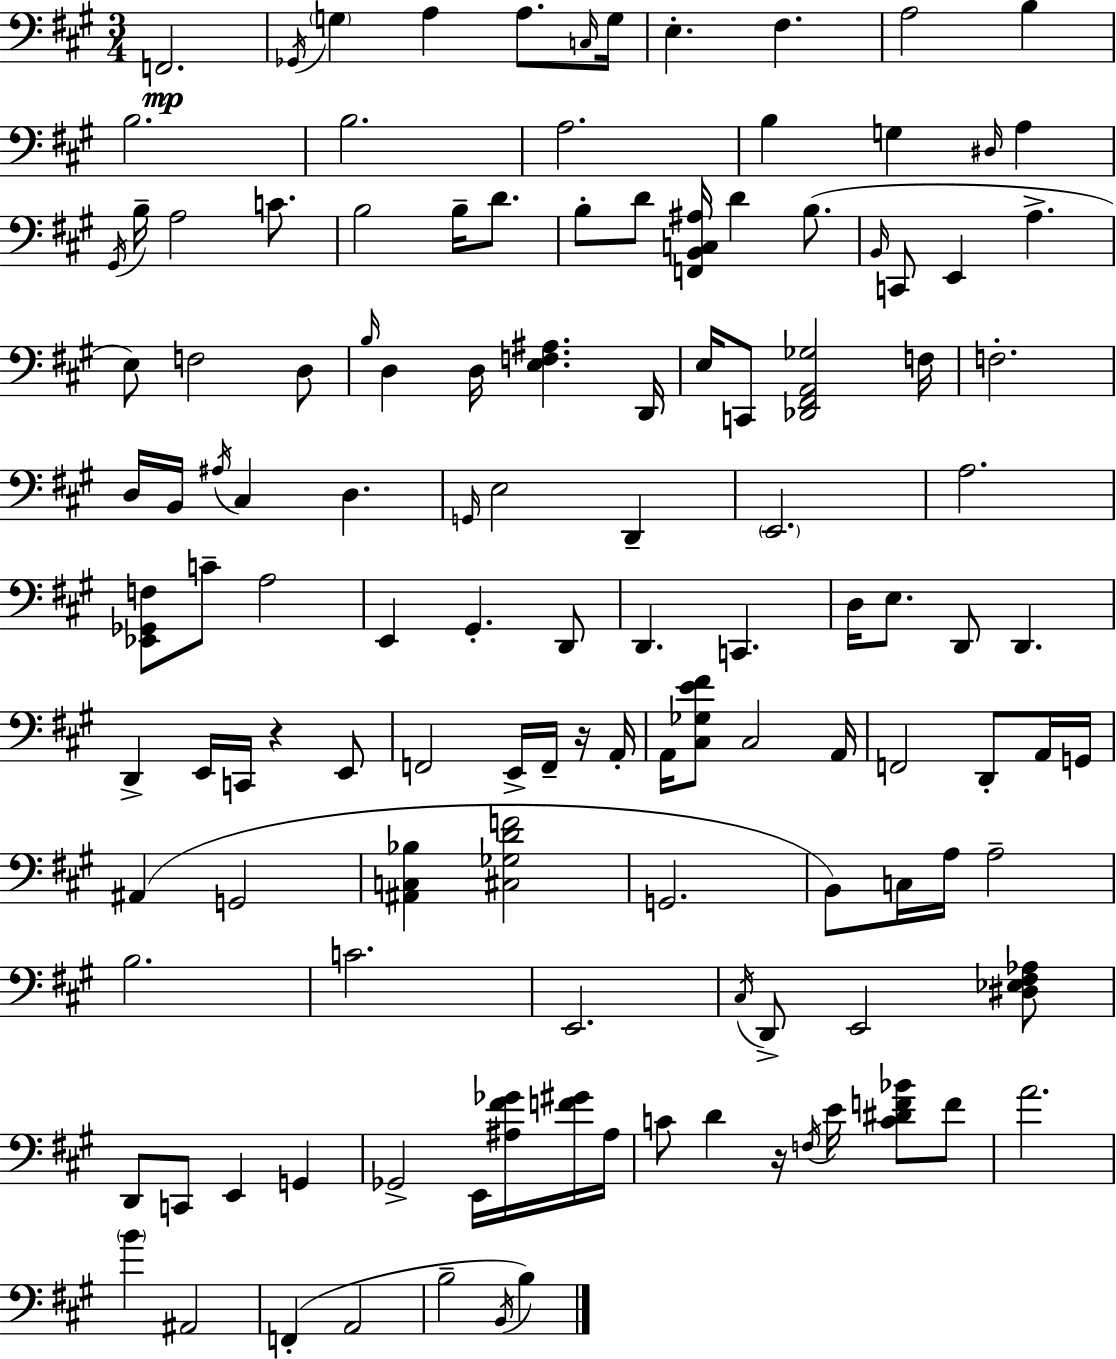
F2/h. {Gb2/s} G3/q A3/q A3/e. {C3/s} G3/s E3/q. F#3/q. A3/h B3/q B3/h. B3/h. A3/h. B3/q G3/q {D#3/s} A3/q {G#2/s} B3/s A3/h C4/e. B3/h B3/s D4/e. B3/e D4/e [F2,B2,C3,A#3]/s D4/q B3/e. {B2/s} C2/e E2/q A3/q. E3/e F3/h D3/e {B3/s} D3/q D3/s [E3,F3,A#3]/q. D2/s E3/s C2/e [Db2,F#2,A2,Gb3]/h F3/s F3/h. D3/s B2/s {A#3/s} C#3/q D3/q. {G2/s} E3/h D2/q E2/h. A3/h. [Eb2,Gb2,F3]/e C4/e A3/h E2/q G#2/q. D2/e D2/q. C2/q. D3/s E3/e. D2/e D2/q. D2/q E2/s C2/s R/q E2/e F2/h E2/s F2/s R/s A2/s A2/s [C#3,Gb3,E4,F#4]/e C#3/h A2/s F2/h D2/e A2/s G2/s A#2/q G2/h [A#2,C3,Bb3]/q [C#3,Gb3,D4,F4]/h G2/h. B2/e C3/s A3/s A3/h B3/h. C4/h. E2/h. {C#3/s} D2/e E2/h [D#3,Eb3,F#3,Ab3]/e D2/e C2/e E2/q G2/q Gb2/h E2/s [A#3,F#4,Gb4]/s [F4,G#4]/s A#3/s C4/e D4/q R/s {F3/s} E4/s [C4,D#4,F4,Bb4]/e F4/e A4/h. B4/q A#2/h F2/q A2/h B3/h {B2/s} B3/q